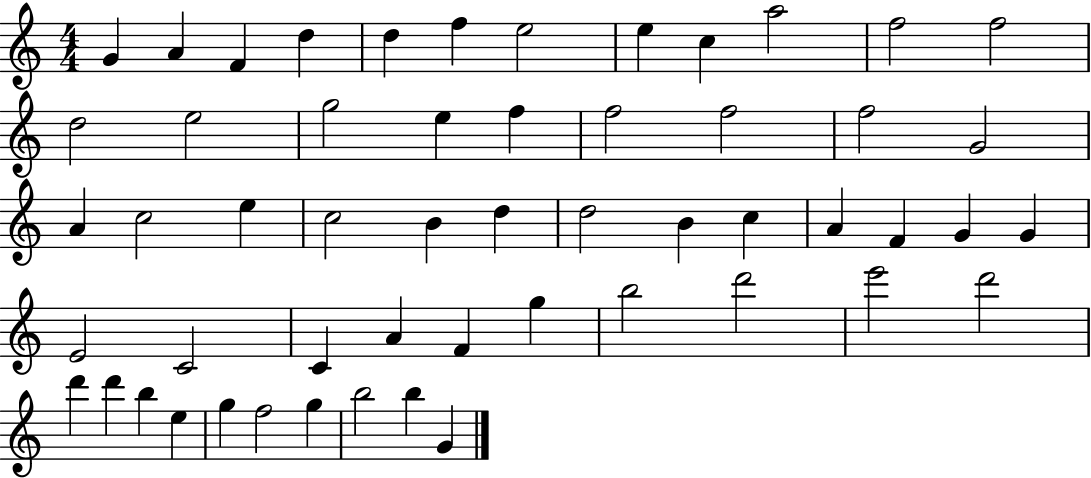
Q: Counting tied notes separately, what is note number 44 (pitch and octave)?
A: D6